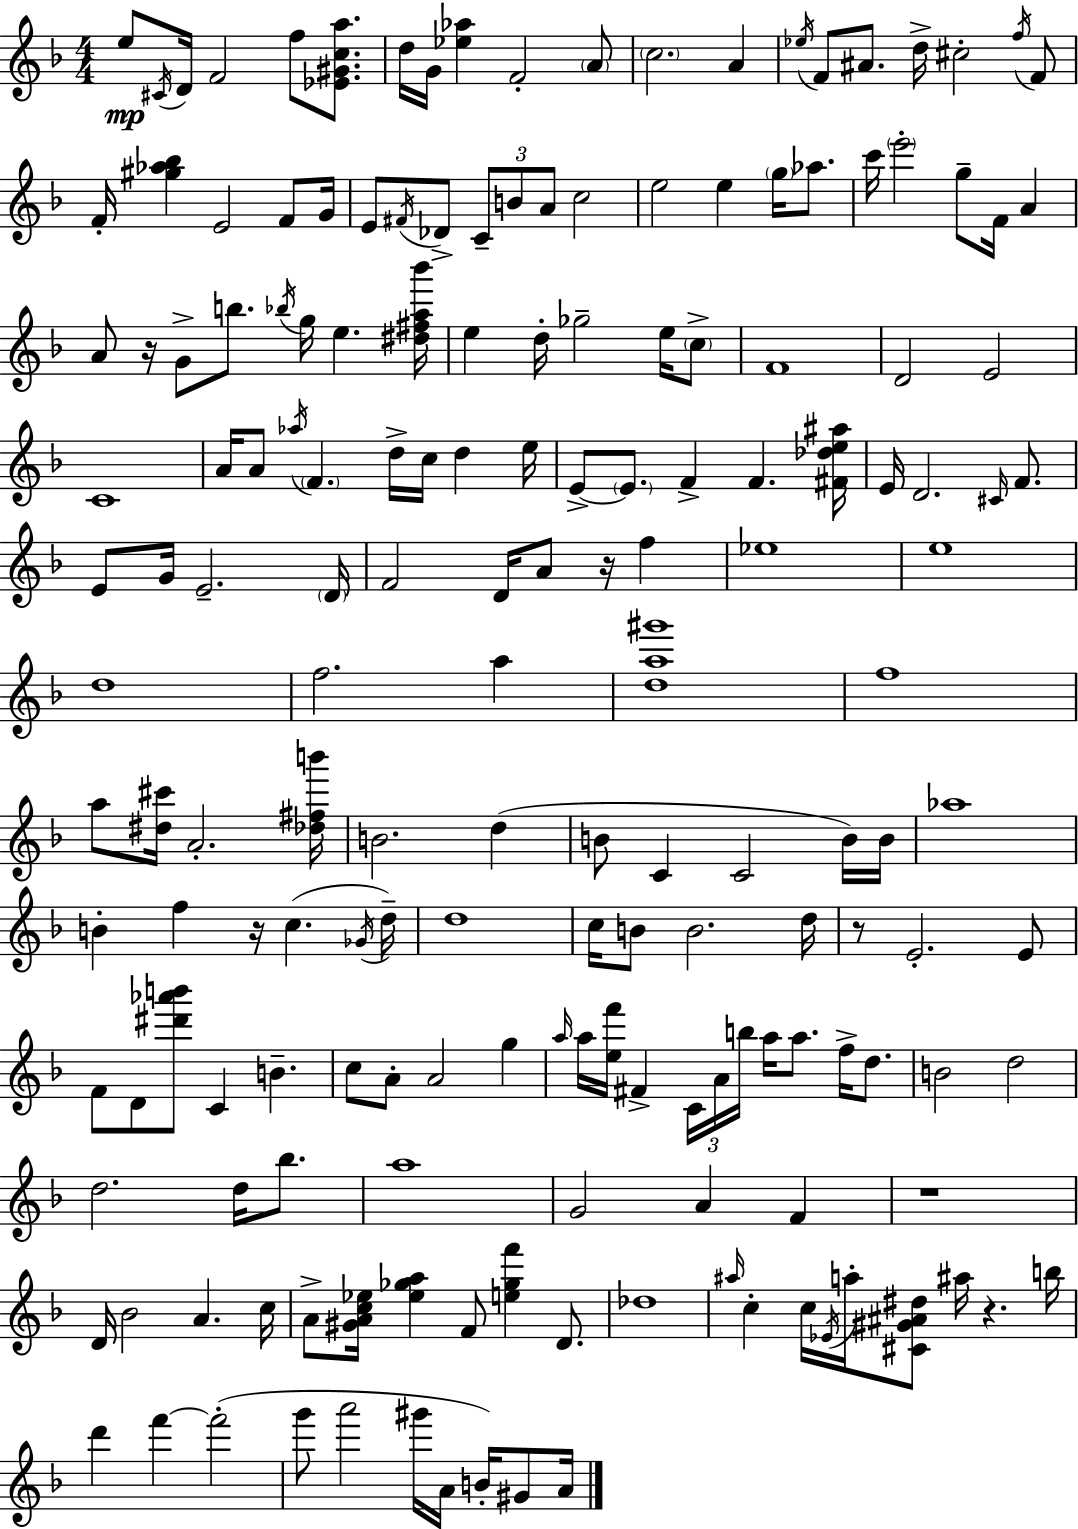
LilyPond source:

{
  \clef treble
  \numericTimeSignature
  \time 4/4
  \key d \minor
  e''8\mp \acciaccatura { cis'16 } d'16 f'2 f''8 <ees' gis' c'' a''>8. | d''16 g'16 <ees'' aes''>4 f'2-. \parenthesize a'8 | \parenthesize c''2. a'4 | \acciaccatura { ees''16 } f'8 ais'8. d''16-> cis''2-. \acciaccatura { f''16 } f'8 | \break f'16-. <gis'' aes'' bes''>4 e'2 f'8 g'16 | e'8 \acciaccatura { fis'16 } des'8-> \tuplet 3/2 { c'8-- b'8 a'8 } c''2 | e''2 e''4 \parenthesize g''16 aes''8. | c'''16 \parenthesize e'''2-. g''8-- f'16 a'4 | \break a'8 r16 g'8-> b''8. \acciaccatura { bes''16 } g''16 e''4. <dis'' fis'' a'' bes'''>16 | e''4 d''16-. ges''2-- e''16 \parenthesize c''8-> | f'1 | d'2 e'2 | \break c'1 | a'16 a'8 \acciaccatura { aes''16 } \parenthesize f'4. d''16-> c''16 d''4 e''16 | e'8->~ \parenthesize e'8. f'4-> f'4. <fis' des'' e'' ais''>16 | e'16 d'2. \grace { cis'16 } f'8. | \break e'8 g'16 e'2.-- \parenthesize d'16 | f'2 d'16 a'8 r16 f''4 | ees''1 | e''1 | \break d''1 | f''2. a''4 | <d'' a'' gis'''>1 | f''1 | \break a''8 <dis'' cis'''>16 a'2.-. <des'' fis'' b'''>16 | b'2. d''4( | b'8 c'4 c'2 b'16) b'16 | aes''1 | \break b'4-. f''4 r16 c''4.( \acciaccatura { ges'16 } d''16--) | d''1 | c''16 b'8 b'2. d''16 | r8 e'2.-. e'8 | \break f'8 d'8 <dis''' aes''' b'''>8 c'4 b'4.-- | c''8 a'8-. a'2 g''4 | \grace { a''16 } a''16 <e'' f'''>16 fis'4-> \tuplet 3/2 { c'16 a'16 b''16 } a''16 a''8. f''16-> d''8. | b'2 d''2 | \break d''2. d''16 bes''8. | a''1 | g'2 a'4 f'4 | r1 | \break d'16 bes'2 a'4. c''16 | a'8-> <gis' a' c'' ees''>16 <ees'' ges'' a''>4 f'8 <e'' ges'' f'''>4 d'8. | des''1 | \grace { ais''16 } c''4-. c''16 \acciaccatura { ees'16 } a''16-. <cis' gis' ais' dis''>8 ais''16 r4. b''16 | \break d'''4 f'''4~ f'''2-.( | g'''8 a'''2 gis'''16 a'16 b'16-.) gis'8 a'16 | \bar "|."
}